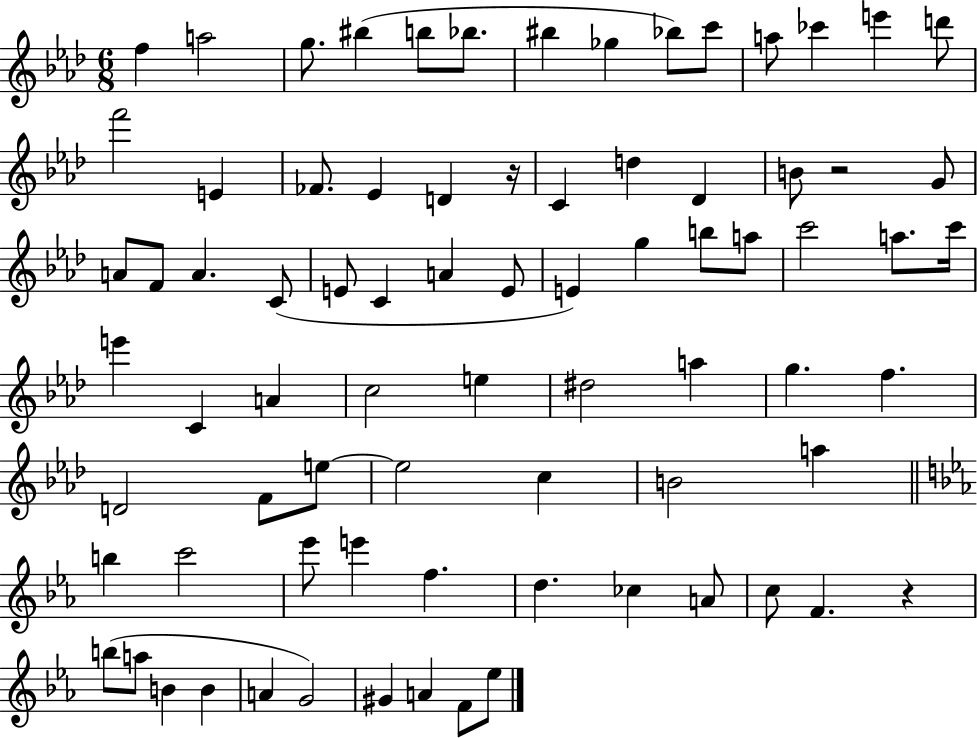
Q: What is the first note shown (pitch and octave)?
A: F5